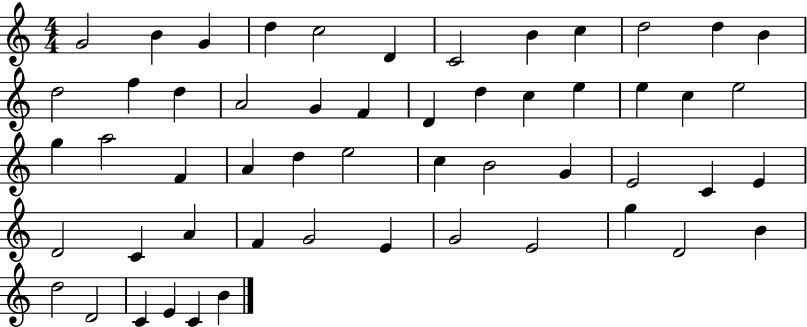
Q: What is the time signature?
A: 4/4